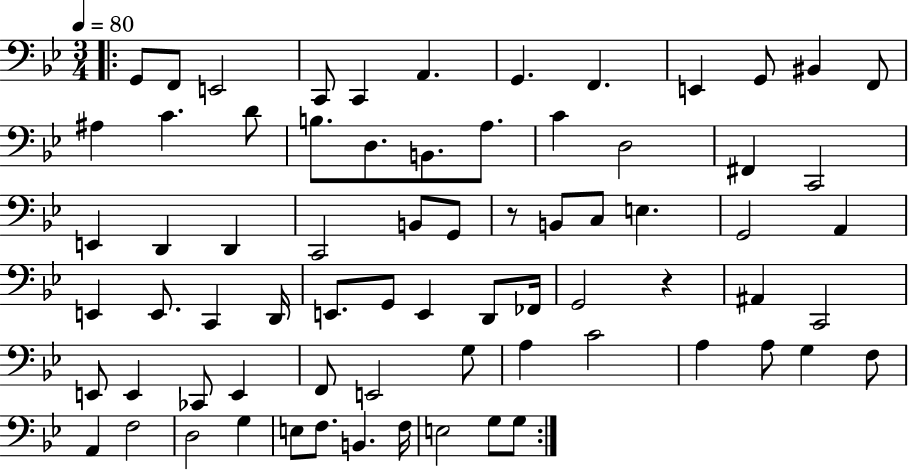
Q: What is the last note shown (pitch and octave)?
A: G3